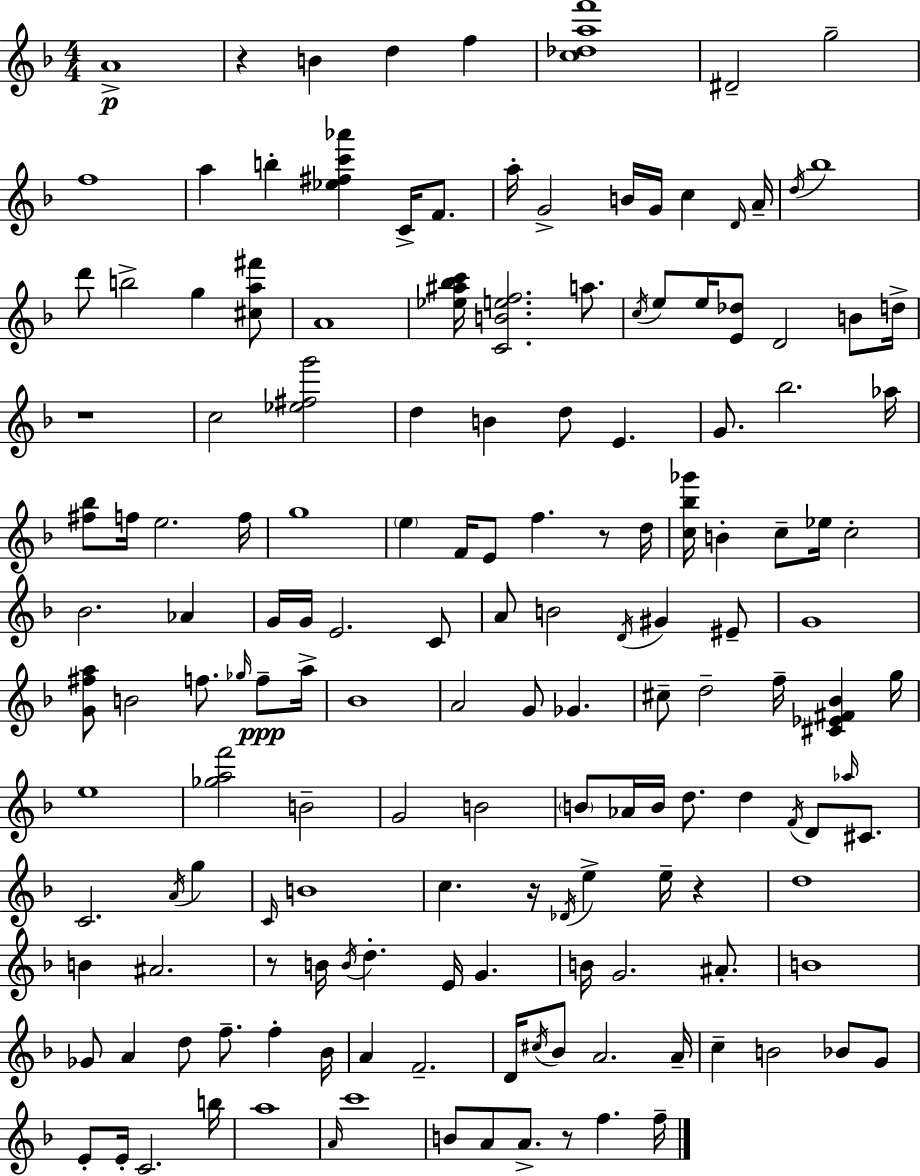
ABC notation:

X:1
T:
M:4/4
L:1/8
K:Dm
!p!!accent!A8 | z2 =B2 d2 f2 | [c_daf']8 | !tenuto!^D4 !tenuto!g4 |
f8 | a2 .=b2 [_e^fc'_a']2 !accent!C/2 =F3/2 | .a/2 !accent!G4 =B/2 G/2 c2 {D/2} !tenuto!A/2 | {/d/2} b8 |
d' !accent!=b4 g2 [^ca^f'] | A8 | [_e^abc']/2 [C=B=ef]6 =a3/2 | {/c/2} e e/2 [E_d] =D4 =B !accent!=d/2 |
z8 | c4 [_e^fg']4 | d2 =B2 d E3 | G3/2 b6 _a/2 |
[^fb] =f/2 e6 =f/2 | g8 | e2 F/2 E f3 z d/2 | [cb_g']/2 .=B2 !tenuto!c _e/2 .c4 |
B6 _A2 | G/2 G/2 E6 C | A =B4 {/D/2} ^G2 !tenuto!^E | G8 |
[G^fa] =B4 =f3/2 {_g/2} !ppp!!tenuto!=f !accent!a/2 | B8 | A4 G _G3 | !tenuto!^c !tenuto!d4 !tenuto!f/2 [^C_E^FB]2 g/2 |
e8 | [_gaf']4 !tenuto!=B4 | G4 =B4 | =B _A/2 =B/2 d3/2 d2 {/F/2} D {_a/2} ^C3/2 |
C6 {/A/2} g2 | {C/2} =B8 | c3 z/2 {/_D/2} !accent!e2 !tenuto!e/2 z2 | d8 |
=B2 ^A6 | z =B/2 {/=B/2} .d3 E/2 G3 | =B/2 G6 .^A3/2 | =B8 |
_G A2 d !tenuto!f3/2 .f2 B/2 | A2 !tenuto!F6 | D/2 {/^c/2} B A6 !tenuto!A/2 | !tenuto!c2 =B4 _B G |
.E .E/2 C6 =b/2 | a8 | {A/2} c'8 | =B A !accent!A3/2 z f3 !tenuto!f/2 |]